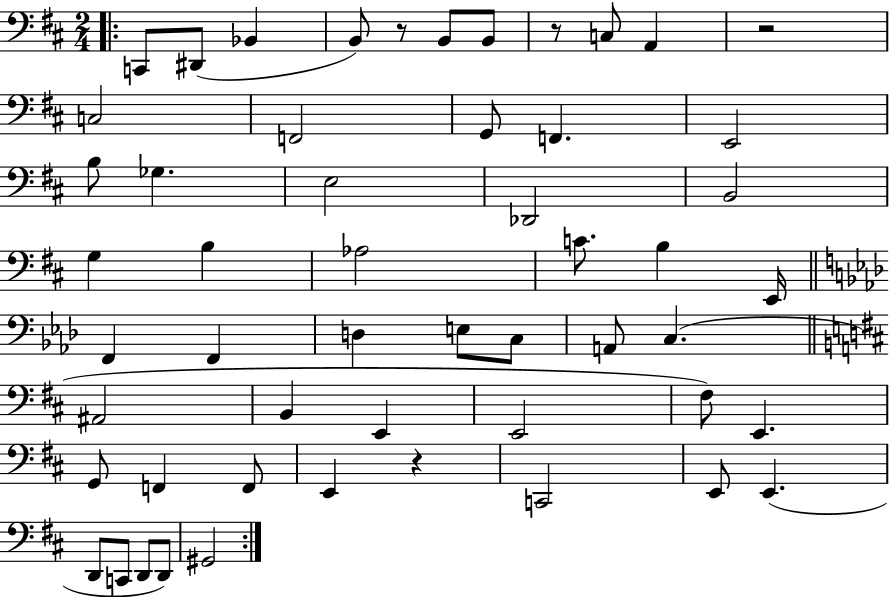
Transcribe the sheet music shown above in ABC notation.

X:1
T:
M:2/4
L:1/8
K:D clef=bass
|: =C,, (^D,, _B,,2 | B,,) z B,, B,, | z =C, A,,2 | z4 |
=C,4 | =F,,4 | G,, =F,,3 | E,,4 |
B, _G,3 | E,4 | _D,,4 | B,,4 |
G,2 B,2 | _A,4 | =C3/2 B,2 E,,/2 ||
K:Ab clef=bass
F,,2 F,,2 | =D,2 =E, C, | =A,, (C,3 ||
K:Bm clef=bass
^A,,4 | B,,2 E,,2 | E,,4 | F,) E,,3 |
G,, =F,,2 =F,, | E,,2 z2 | =C,,4 | E,, (E,,3 |
D,, =C,, D,, D,,) | ^G,,4 :|